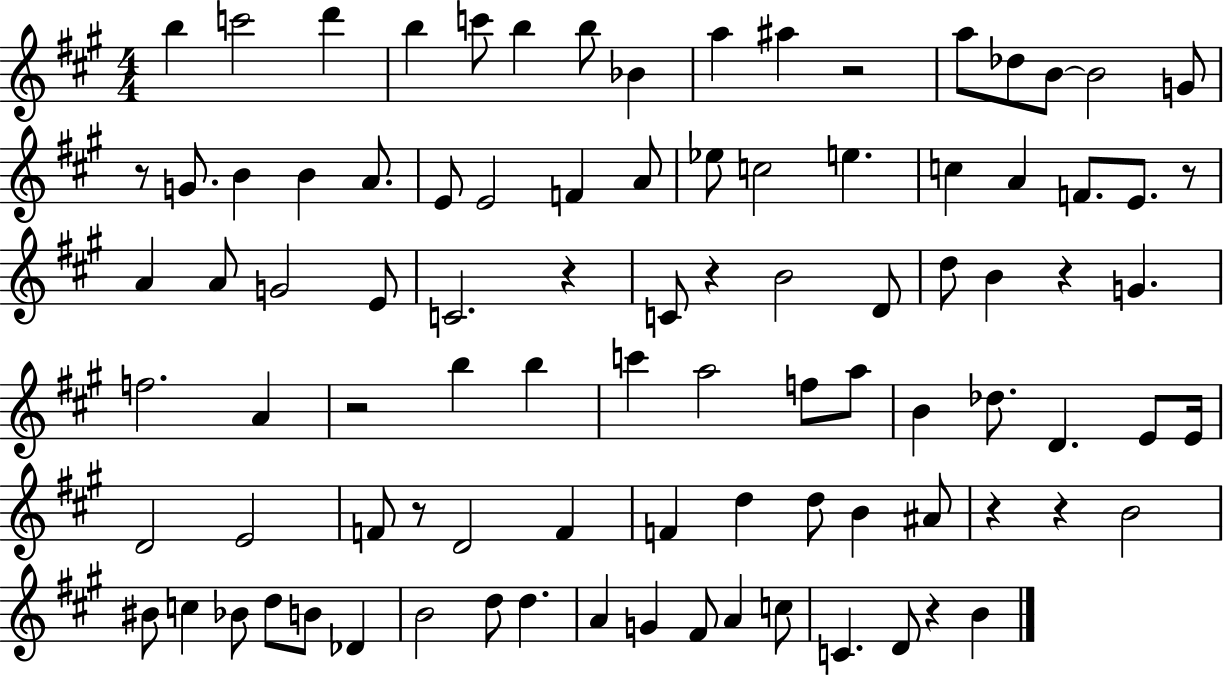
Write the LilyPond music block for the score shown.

{
  \clef treble
  \numericTimeSignature
  \time 4/4
  \key a \major
  b''4 c'''2 d'''4 | b''4 c'''8 b''4 b''8 bes'4 | a''4 ais''4 r2 | a''8 des''8 b'8~ b'2 g'8 | \break r8 g'8. b'4 b'4 a'8. | e'8 e'2 f'4 a'8 | ees''8 c''2 e''4. | c''4 a'4 f'8. e'8. r8 | \break a'4 a'8 g'2 e'8 | c'2. r4 | c'8 r4 b'2 d'8 | d''8 b'4 r4 g'4. | \break f''2. a'4 | r2 b''4 b''4 | c'''4 a''2 f''8 a''8 | b'4 des''8. d'4. e'8 e'16 | \break d'2 e'2 | f'8 r8 d'2 f'4 | f'4 d''4 d''8 b'4 ais'8 | r4 r4 b'2 | \break bis'8 c''4 bes'8 d''8 b'8 des'4 | b'2 d''8 d''4. | a'4 g'4 fis'8 a'4 c''8 | c'4. d'8 r4 b'4 | \break \bar "|."
}